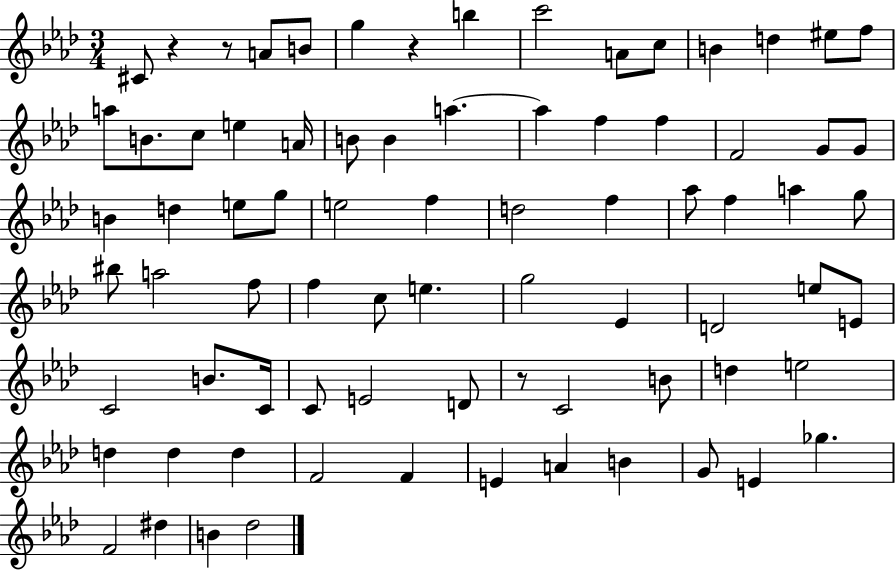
C#4/e R/q R/e A4/e B4/e G5/q R/q B5/q C6/h A4/e C5/e B4/q D5/q E#5/e F5/e A5/e B4/e. C5/e E5/q A4/s B4/e B4/q A5/q. A5/q F5/q F5/q F4/h G4/e G4/e B4/q D5/q E5/e G5/e E5/h F5/q D5/h F5/q Ab5/e F5/q A5/q G5/e B#5/e A5/h F5/e F5/q C5/e E5/q. G5/h Eb4/q D4/h E5/e E4/e C4/h B4/e. C4/s C4/e E4/h D4/e R/e C4/h B4/e D5/q E5/h D5/q D5/q D5/q F4/h F4/q E4/q A4/q B4/q G4/e E4/q Gb5/q. F4/h D#5/q B4/q Db5/h